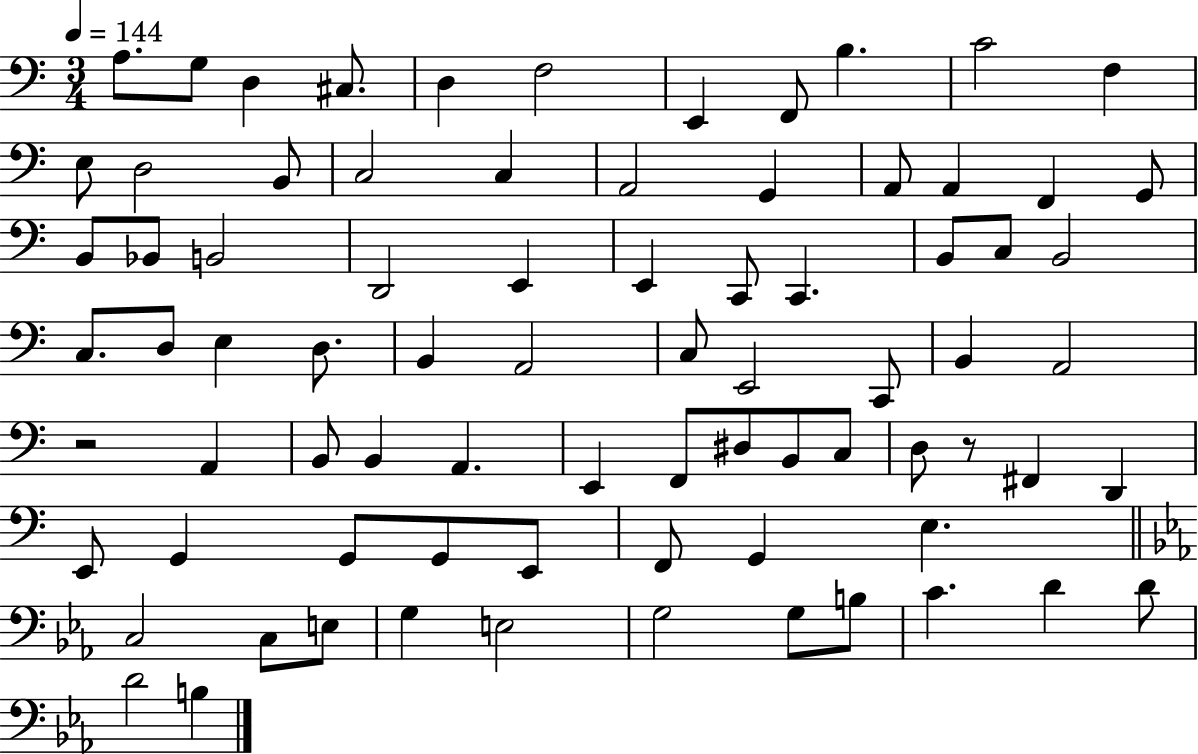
A3/e. G3/e D3/q C#3/e. D3/q F3/h E2/q F2/e B3/q. C4/h F3/q E3/e D3/h B2/e C3/h C3/q A2/h G2/q A2/e A2/q F2/q G2/e B2/e Bb2/e B2/h D2/h E2/q E2/q C2/e C2/q. B2/e C3/e B2/h C3/e. D3/e E3/q D3/e. B2/q A2/h C3/e E2/h C2/e B2/q A2/h R/h A2/q B2/e B2/q A2/q. E2/q F2/e D#3/e B2/e C3/e D3/e R/e F#2/q D2/q E2/e G2/q G2/e G2/e E2/e F2/e G2/q E3/q. C3/h C3/e E3/e G3/q E3/h G3/h G3/e B3/e C4/q. D4/q D4/e D4/h B3/q